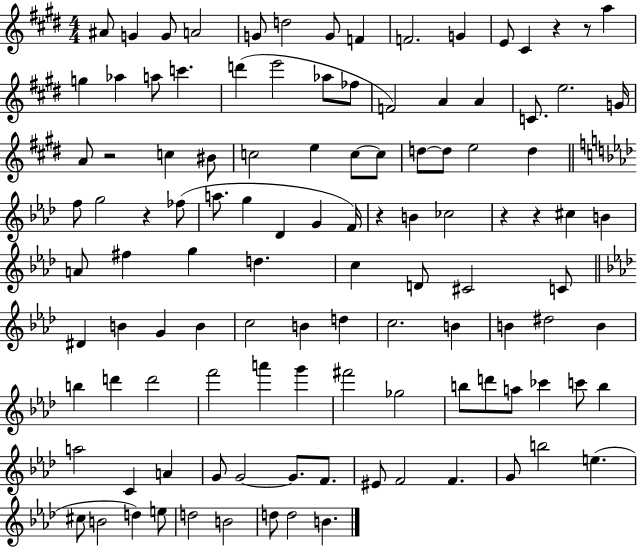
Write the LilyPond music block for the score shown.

{
  \clef treble
  \numericTimeSignature
  \time 4/4
  \key e \major
  ais'8 g'4 g'8 a'2 | g'8 d''2 g'8 f'4 | f'2. g'4 | e'8 cis'4 r4 r8 a''4 | \break g''4 aes''4 a''8 c'''4. | d'''4( e'''2 aes''8 fes''8 | f'2) a'4 a'4 | c'8. e''2. g'16 | \break a'8 r2 c''4 bis'8 | c''2 e''4 c''8~ c''8 | d''8~ d''8 e''2 d''4 | \bar "||" \break \key aes \major f''8 g''2 r4 fes''8( | a''8. g''4 des'4 g'4 f'16) | r4 b'4 ces''2 | r4 r4 cis''4 b'4 | \break a'8 fis''4 g''4 d''4. | c''4 d'8 cis'2 c'8 | \bar "||" \break \key aes \major dis'4 b'4 g'4 b'4 | c''2 b'4 d''4 | c''2. b'4 | b'4 dis''2 b'4 | \break b''4 d'''4 d'''2 | f'''2 a'''4 g'''4 | fis'''2 ges''2 | b''8 d'''8 a''8 ces'''4 c'''8 b''4 | \break a''2 c'4 a'4 | g'8 g'2~ g'8. f'8. | eis'8 f'2 f'4. | g'8 b''2 e''4.( | \break cis''8 b'2 d''4) e''8 | d''2 b'2 | d''8 d''2 b'4. | \bar "|."
}